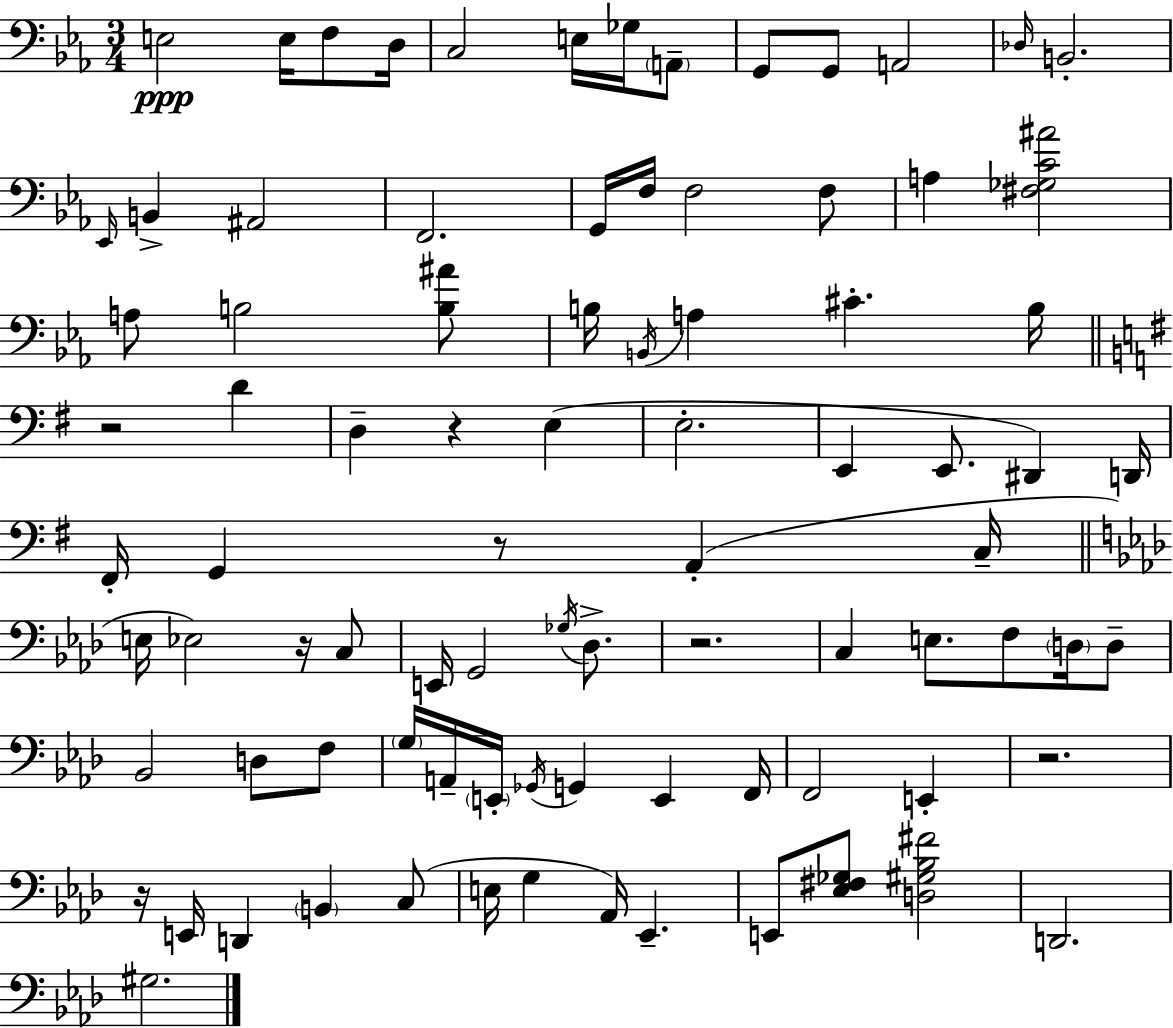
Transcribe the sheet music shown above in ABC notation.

X:1
T:
M:3/4
L:1/8
K:Cm clef=bass
!ppp!=E,4 =E,/2 F, D,/2 | C,4 =E,/2 _G,/2 !tenuto!=A,, | G,, G,, =A,,4 | {_D,/2} .=B,,6 |
{E,,/2} !accent!=B,,2 ^A,,4 | F,,6 | G,,/2 F,/2 F,4 F, | =A,2 [^F,_G,C^A]4 |
=A, =B,4 [=B,^A] | =B,/2 {/=B,,/2} =A,2 .^C3 =B,/2 ||
K:Em clef=bass
z4 D2 | !tenuto!D,2 z2 (E,2 | .E,6 | E,,2 E,,3/2 ^D,,2) =D,,/2 |
.F,,/2 G,,2 z (.A,,2 !tenuto!C,/2 ||
K:Ab clef=bass
=E,/2 _E,4) z/2 C, | =E,,/2 G,,4 {/_G,/2} !accent!D,3/2 | z6 | C,2 =E,3/2 F, =D,/2 !tenuto!=D, |
B,,4 =D, F, | G,/2 !tenuto!=A,,/2 .=E,,/2 {/_G,,/2} =G,,2 =E,,2 F,,/2 | F,,4 .=E,,2 | z6 |
z/2 =E,,/2 =D,,2 =B,,2 (C, | =E,/2 G,2 A,,/2) !tenuto!_E,,3 | =E,, [_E,^F,_G,] [=D,^G,B,^F]4 | =D,,6 |
^G,6 |]